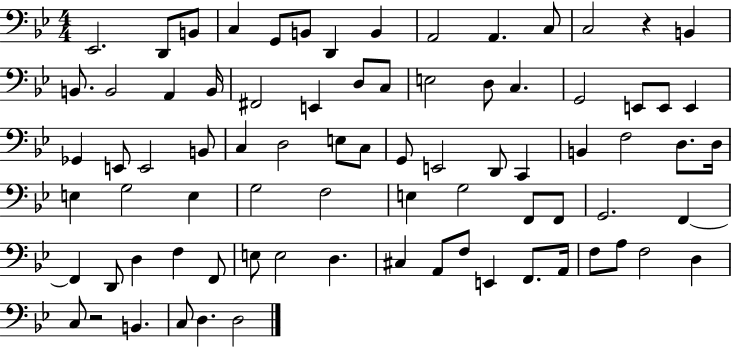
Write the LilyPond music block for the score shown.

{
  \clef bass
  \numericTimeSignature
  \time 4/4
  \key bes \major
  ees,2. d,8 b,8 | c4 g,8 b,8 d,4 b,4 | a,2 a,4. c8 | c2 r4 b,4 | \break b,8. b,2 a,4 b,16 | fis,2 e,4 d8 c8 | e2 d8 c4. | g,2 e,8 e,8 e,4 | \break ges,4 e,8 e,2 b,8 | c4 d2 e8 c8 | g,8 e,2 d,8 c,4 | b,4 f2 d8. d16 | \break e4 g2 e4 | g2 f2 | e4 g2 f,8 f,8 | g,2. f,4~ | \break f,4 d,8 d4 f4 f,8 | e8 e2 d4. | cis4 a,8 f8 e,4 f,8. a,16 | f8 a8 f2 d4 | \break c8 r2 b,4. | c8 d4. d2 | \bar "|."
}